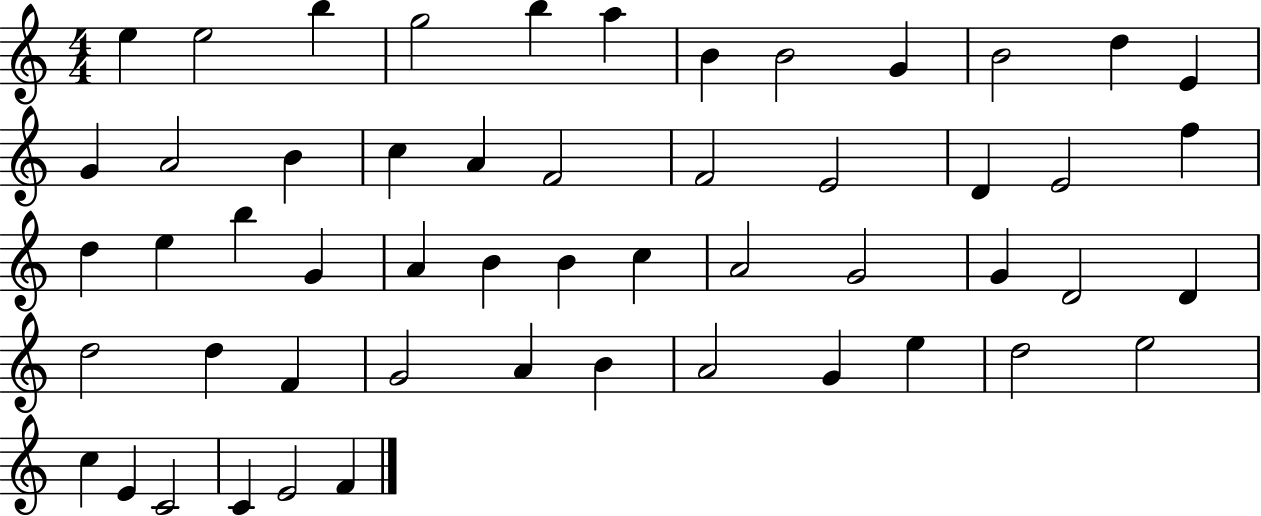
E5/q E5/h B5/q G5/h B5/q A5/q B4/q B4/h G4/q B4/h D5/q E4/q G4/q A4/h B4/q C5/q A4/q F4/h F4/h E4/h D4/q E4/h F5/q D5/q E5/q B5/q G4/q A4/q B4/q B4/q C5/q A4/h G4/h G4/q D4/h D4/q D5/h D5/q F4/q G4/h A4/q B4/q A4/h G4/q E5/q D5/h E5/h C5/q E4/q C4/h C4/q E4/h F4/q